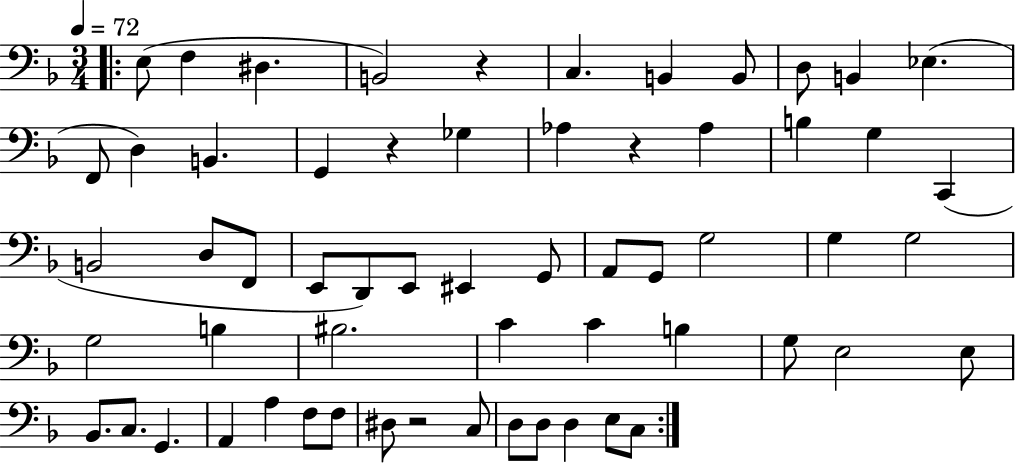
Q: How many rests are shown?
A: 4